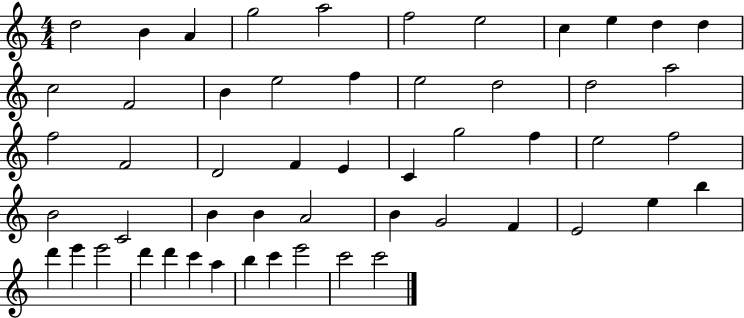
X:1
T:
M:4/4
L:1/8
K:C
d4 B2 A2 | g4 a4 | f4 e4 | c2 e2 d2 d2 |
c4 F4 | B2 e4 f2 | e4 d4 | d4 a4 |
f4 F4 | D4 F2 E2 | C2 g4 f2 | e4 f4 |
B4 C4 | B2 B2 A4 | B2 G4 F2 | E4 e2 b2 |
d'2 e'2 e'4 | d'2 d'2 c'2 a2 | b2 c'2 e'4 | c'4 c'4 |]